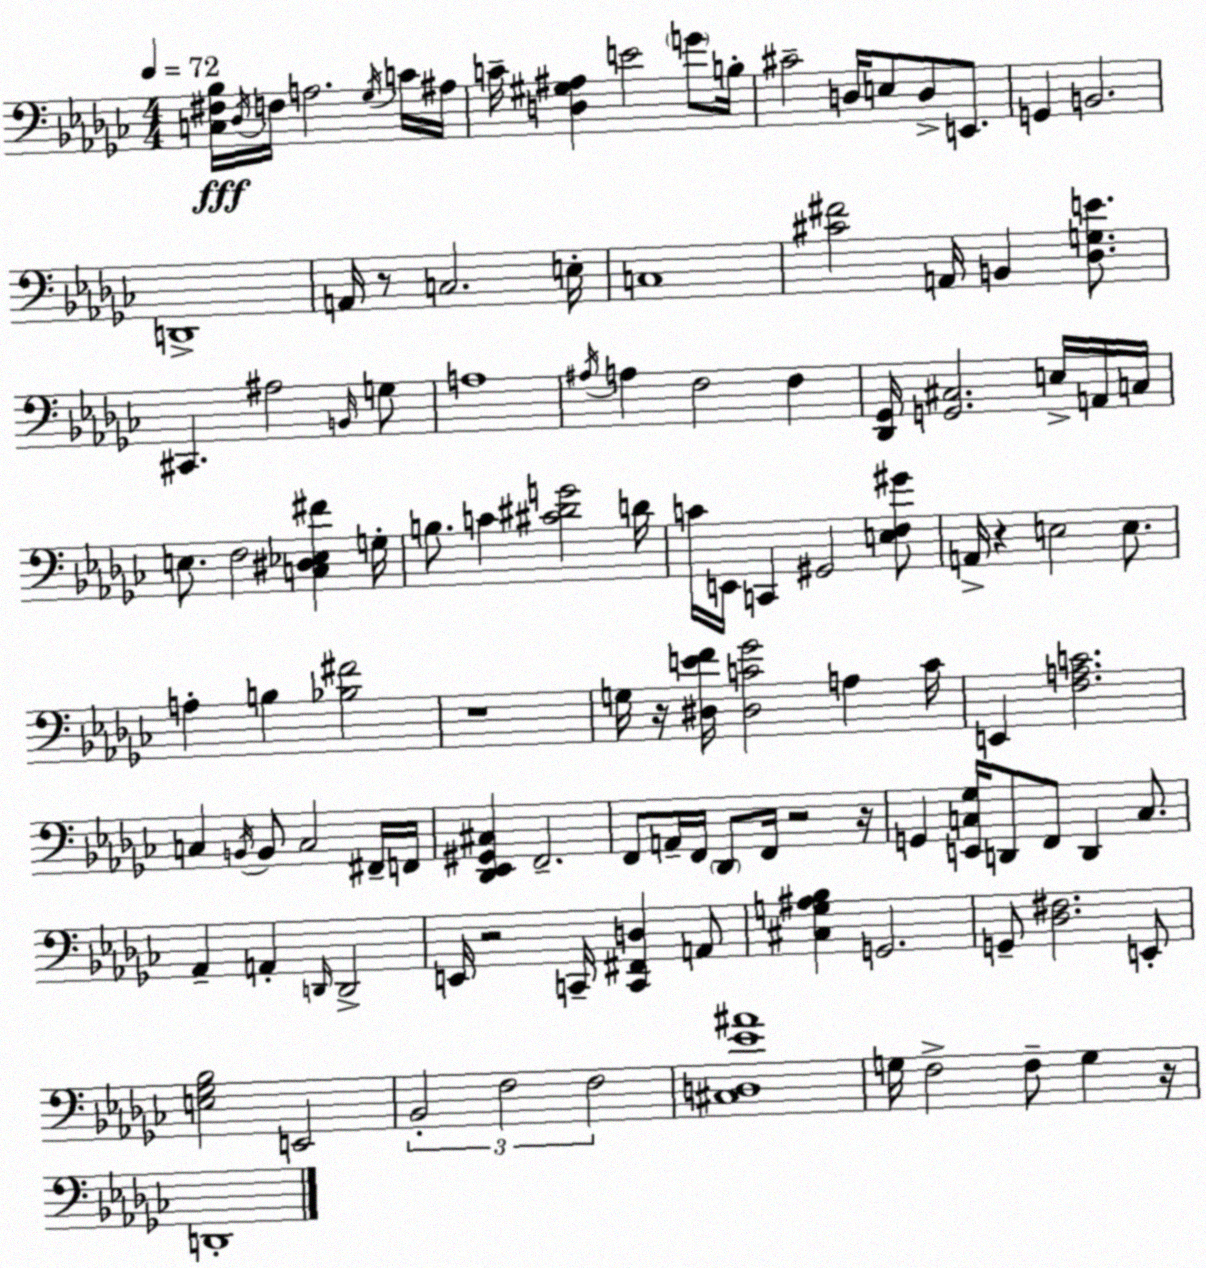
X:1
T:
M:4/4
L:1/8
Q:1/4=72
K:Ebm clef=bass
!fff![=C,^F,B,]/2 {/D,/2} =F,/2 =A,6 {/G,/2} =C/2 ^A,/2 | !tenuto!=C/2 [=D,^G,^A,]2 =E4 =G .=B,/2 | !tenuto!^C4 =D,/2 =E, !accent!=D, =E,,3/2 | =G,,2 =B,,6 |
!accent!=D,,8 | =A,,/2 z =C,6 .=E,/2 | =C,8 | [^C^F]4 =A,,/2 =B,,2 [D,=G,=E]3/2 |
^C,,3 ^A,4 {=B,,/2} =G, | =A,8 | {/^A,/2} =A,2 F,4 F,2 | [D,,G,,]/2 [=G,,^C,]6 !accent!=E,/2 =A,,/2 =C,/2 |
=E,3/2 F,4 [=C,^D,_E,^F]2 .=G,/2 | =B,3/2 =C2 [^C^D=G]4 =D/2 | =C/2 =E,,/2 =C,,2 ^G,,4 [=E,F,^G] | !accent!=A,,/2 z2 =E,4 =E,3/2 |
.=A,2 =B,2 [_B,^F]4 | z8 | =G,/2 z/2 [^D,=EF]/2 [^D,=C_G]4 =A,2 =C/2 | =E,,2 [F,=A,=C]6 |
=C,2 {/=B,,/2} =B,, =C,4 !tenuto!^F,,/2 =F,,/2 | [D,,E,,^G,,^C,]2 !tenuto!F,,6 | F,, !tenuto!=A,,/2 F,,/2 D,, F,,/2 z4 z/2 | =G,,2 [=E,,=C,_G,]/2 =D,, F,, =D,,2 =C,3/2 |
!tenuto!A,,2 .=A,,2 {=D,,/2} !accent!=D,,4 | =E,,/2 z4 !tenuto!=C,,/2 [=C,,^F,,=D,]2 =A,, | [^C,=G,^A,B,]2 =G,,6 | !tenuto!=G,, [D,^F,]6 .=E,, |
[=E,G,B,]4 =E,,4 | (3.B,,4 F,4 F,4 | [^C,=D,E^A]8 | =G,/2 !accent!F,4 !tenuto!F, =G,2 z/2 |
.=D,,8 |]